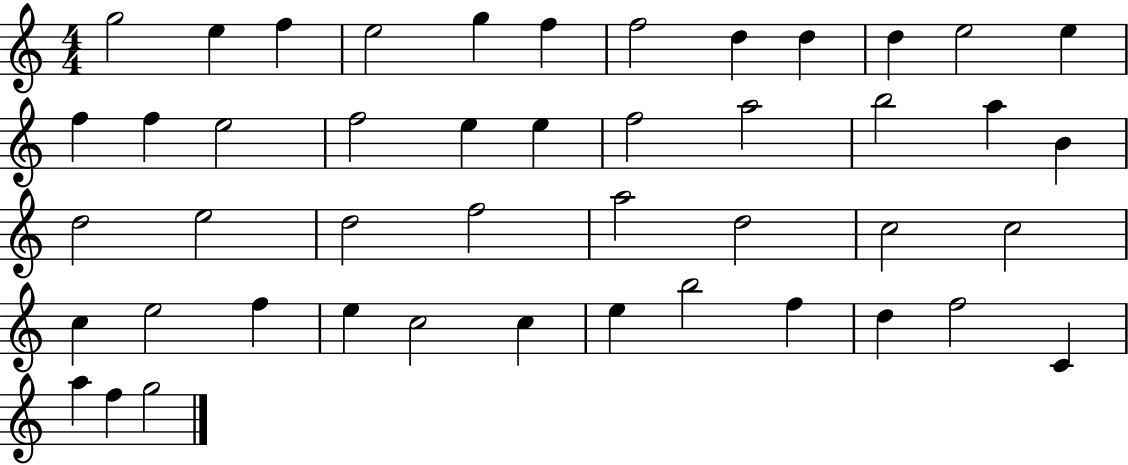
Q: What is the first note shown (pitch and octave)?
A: G5